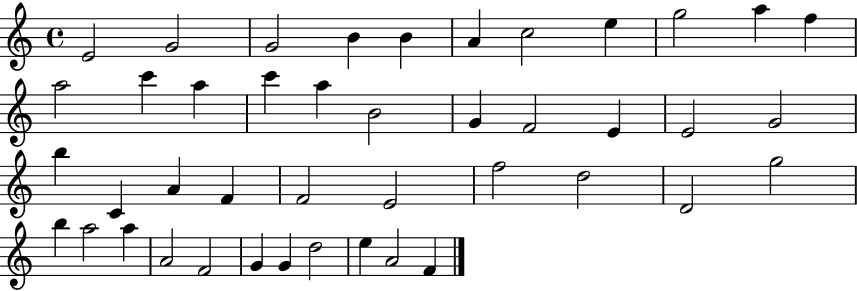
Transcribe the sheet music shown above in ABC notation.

X:1
T:
M:C
L:1/8
K:C
E4 G4 | G4 B2 B2 | A2 c4 e2 | g4 a2 f2 |
a4 c'2 a2 | c'2 a2 B4 | G2 F4 E2 | E4 G4 |
b2 C2 A2 F2 | F4 E4 | f4 d4 | D4 g4 |
b2 a4 a2 | A4 F4 | G2 G2 d4 | e2 A4 F2 |]